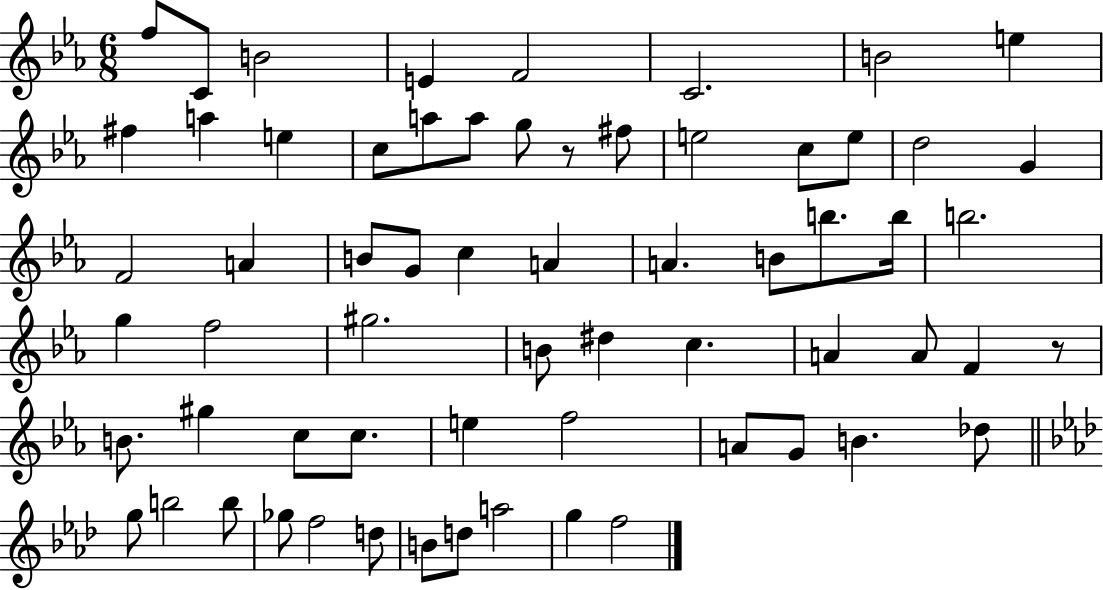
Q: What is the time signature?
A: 6/8